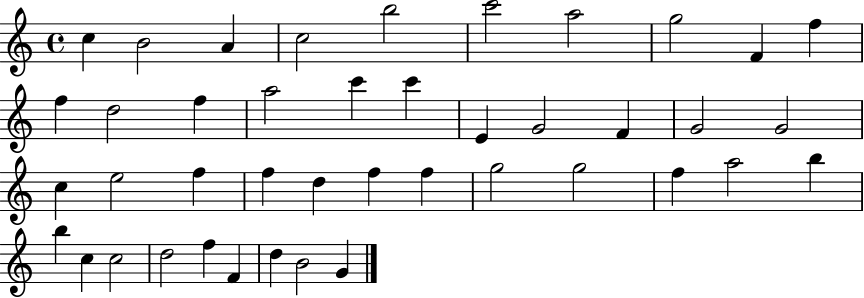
{
  \clef treble
  \time 4/4
  \defaultTimeSignature
  \key c \major
  c''4 b'2 a'4 | c''2 b''2 | c'''2 a''2 | g''2 f'4 f''4 | \break f''4 d''2 f''4 | a''2 c'''4 c'''4 | e'4 g'2 f'4 | g'2 g'2 | \break c''4 e''2 f''4 | f''4 d''4 f''4 f''4 | g''2 g''2 | f''4 a''2 b''4 | \break b''4 c''4 c''2 | d''2 f''4 f'4 | d''4 b'2 g'4 | \bar "|."
}